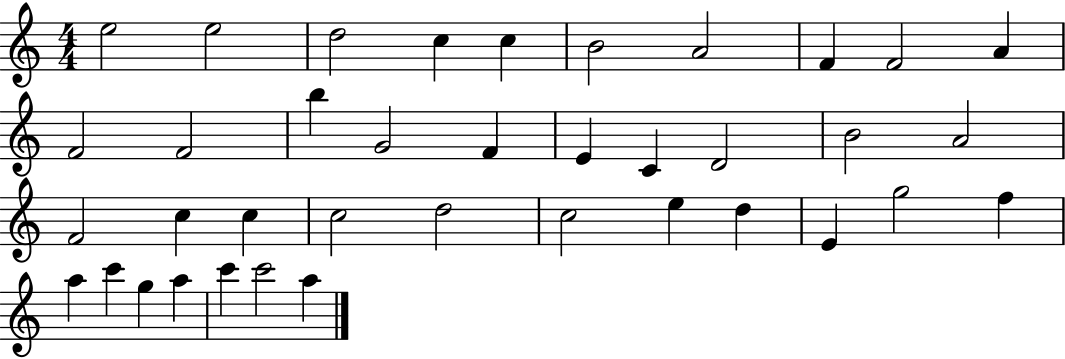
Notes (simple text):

E5/h E5/h D5/h C5/q C5/q B4/h A4/h F4/q F4/h A4/q F4/h F4/h B5/q G4/h F4/q E4/q C4/q D4/h B4/h A4/h F4/h C5/q C5/q C5/h D5/h C5/h E5/q D5/q E4/q G5/h F5/q A5/q C6/q G5/q A5/q C6/q C6/h A5/q